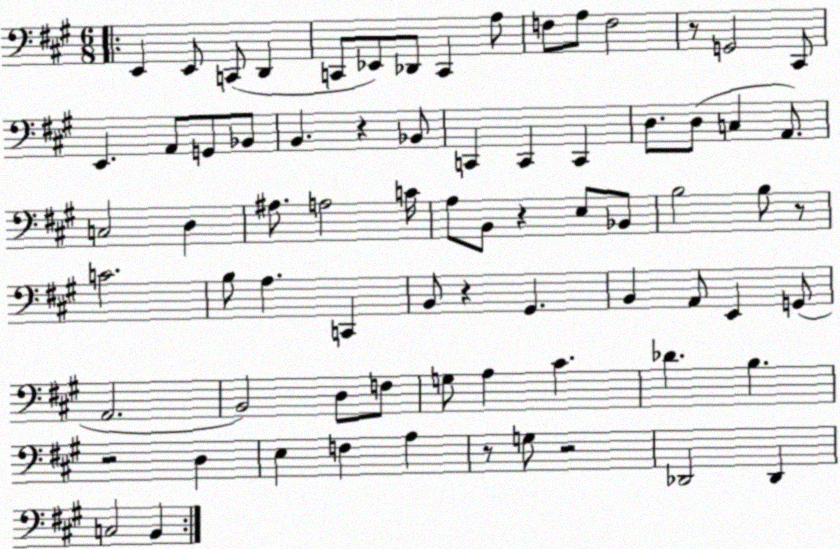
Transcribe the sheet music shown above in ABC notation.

X:1
T:
M:6/8
L:1/8
K:A clef=bass
|: E,,2 E,, (=C,, D,,2 | =C,, _E,,) _D,, =C,,2 A, | =F, A, =F,4 | z =G,,4 C,, |
E,,3 A,, =G,, _B,, | B,,3 z2 _B,, | =C,,2 =C,,2 =C,,2 | D,3/2 (D, =C,2 A,,3/2) |
=C,4 D,2 | ^A,3/2 =A,4 =C/2 | A, B,, z2 E, _B,, | B,4 B, z |
=C6 | B, A,3 =C,,2 | B,, z2 G,,3 | B,,2 A,, E,,2 (=G,, |
A,,6 | B,,4) D, =F, | =G, A,2 C3 | _D3 B,3 |
z4 D,2 | E,2 =F,2 A,2 | z =G, z4 | _D,,4 _D,,2 |
=C,4 B,,2 :|